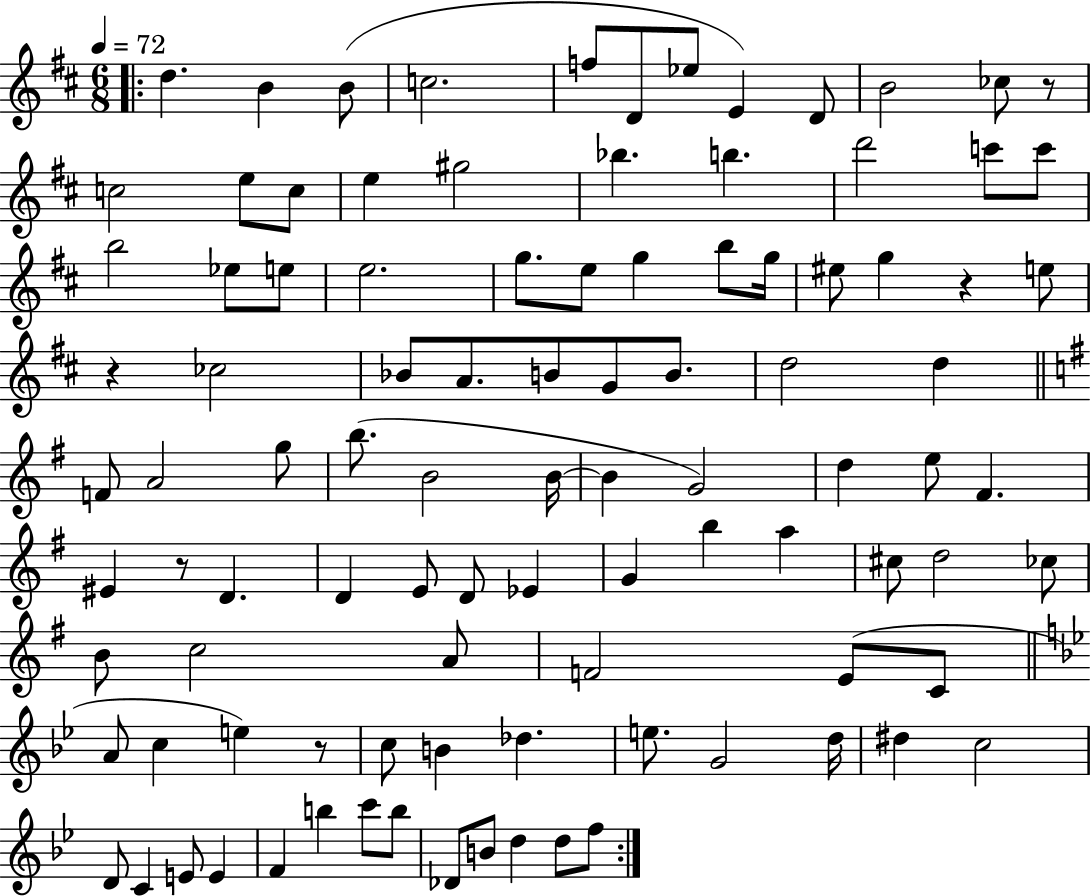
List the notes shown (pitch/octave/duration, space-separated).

D5/q. B4/q B4/e C5/h. F5/e D4/e Eb5/e E4/q D4/e B4/h Cb5/e R/e C5/h E5/e C5/e E5/q G#5/h Bb5/q. B5/q. D6/h C6/e C6/e B5/h Eb5/e E5/e E5/h. G5/e. E5/e G5/q B5/e G5/s E#5/e G5/q R/q E5/e R/q Cb5/h Bb4/e A4/e. B4/e G4/e B4/e. D5/h D5/q F4/e A4/h G5/e B5/e. B4/h B4/s B4/q G4/h D5/q E5/e F#4/q. E#4/q R/e D4/q. D4/q E4/e D4/e Eb4/q G4/q B5/q A5/q C#5/e D5/h Cb5/e B4/e C5/h A4/e F4/h E4/e C4/e A4/e C5/q E5/q R/e C5/e B4/q Db5/q. E5/e. G4/h D5/s D#5/q C5/h D4/e C4/q E4/e E4/q F4/q B5/q C6/e B5/e Db4/e B4/e D5/q D5/e F5/e